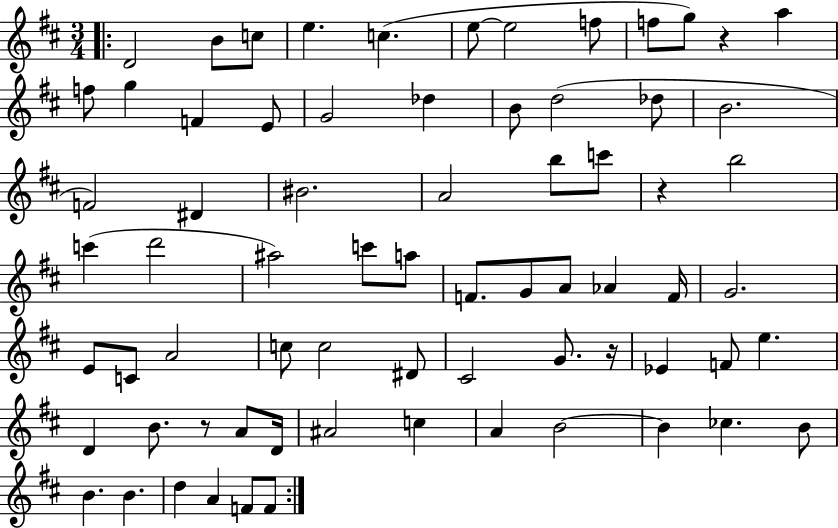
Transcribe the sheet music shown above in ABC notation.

X:1
T:
M:3/4
L:1/8
K:D
|: D4 B =c | e3 (=c3 | e- e4 =f | =f g) z2 a2 |
=f g2 =F2 E | G4 _d2 | B (d4 _d | B6 |
=F4) ^D2 | ^B6 | A4 b =c' | z2 b4 |
(=c'2 d'4 | ^a4) =c' =a | =F3/2 G A _A2 =F/2 | G6 |
E =C A4 | =c =c4 ^D | C4 G3/2 z/2 | _E2 =F =e3 |
D2 B3/2 z A D/2 | ^A4 =c2 | A2 B4- | B2 _c3 B |
B3 B3 | d2 A2 =F =F :|